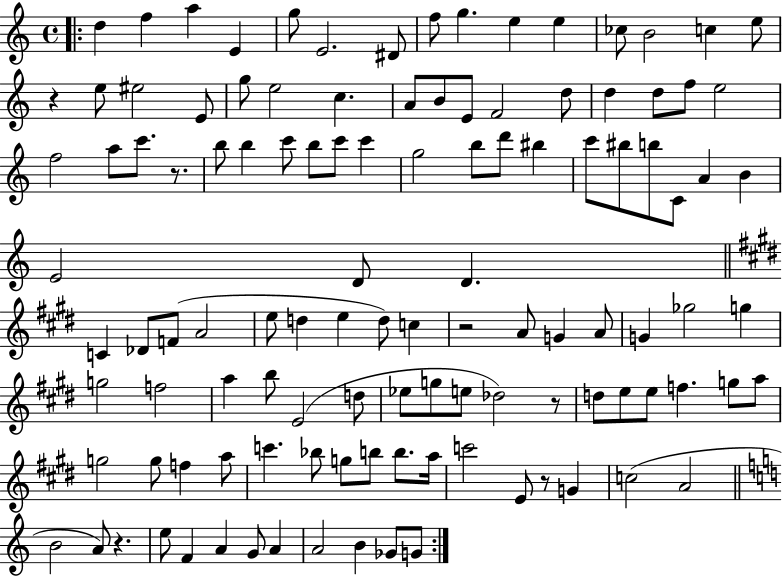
{
  \clef treble
  \time 4/4
  \defaultTimeSignature
  \key c \major
  \repeat volta 2 { \bar ".|:" d''4 f''4 a''4 e'4 | g''8 e'2. dis'8 | f''8 g''4. e''4 e''4 | ces''8 b'2 c''4 e''8 | \break r4 e''8 eis''2 e'8 | g''8 e''2 c''4. | a'8 b'8 e'8 f'2 d''8 | d''4 d''8 f''8 e''2 | \break f''2 a''8 c'''8. r8. | b''8 b''4 c'''8 b''8 c'''8 c'''4 | g''2 b''8 d'''8 bis''4 | c'''8 bis''8 b''8 c'8 a'4 b'4 | \break e'2 d'8 d'4. | \bar "||" \break \key e \major c'4 des'8 f'8( a'2 | e''8 d''4 e''4 d''8) c''4 | r2 a'8 g'4 a'8 | g'4 ges''2 g''4 | \break g''2 f''2 | a''4 b''8 e'2( d''8 | ees''8 g''8 e''8 des''2) r8 | d''8 e''8 e''8 f''4. g''8 a''8 | \break g''2 g''8 f''4 a''8 | c'''4. bes''8 g''8 b''8 b''8. a''16 | c'''2 e'8 r8 g'4 | c''2( a'2 | \break \bar "||" \break \key c \major b'2 a'8) r4. | e''8 f'4 a'4 g'8 a'4 | a'2 b'4 ges'8 g'8 | }
}